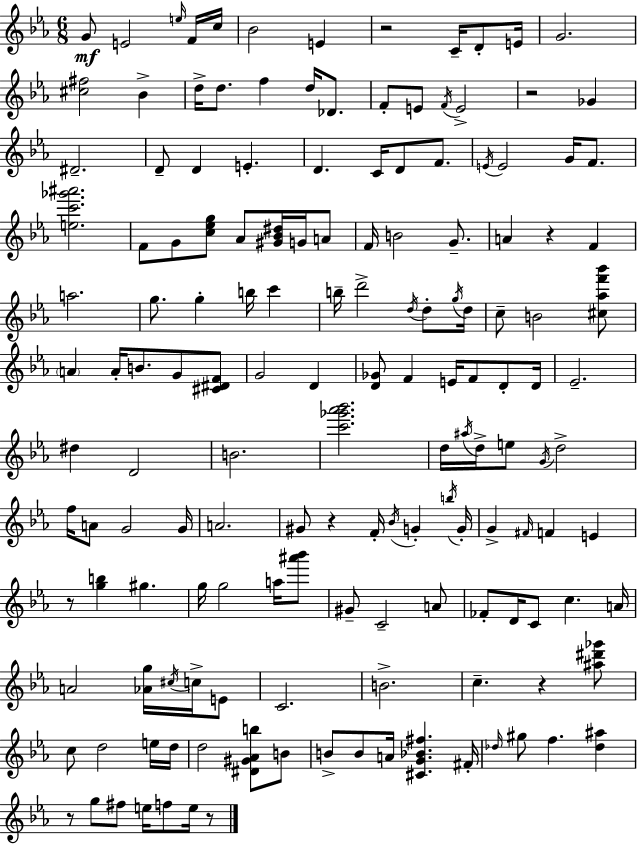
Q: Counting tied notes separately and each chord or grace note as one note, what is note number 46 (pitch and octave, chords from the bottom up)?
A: G4